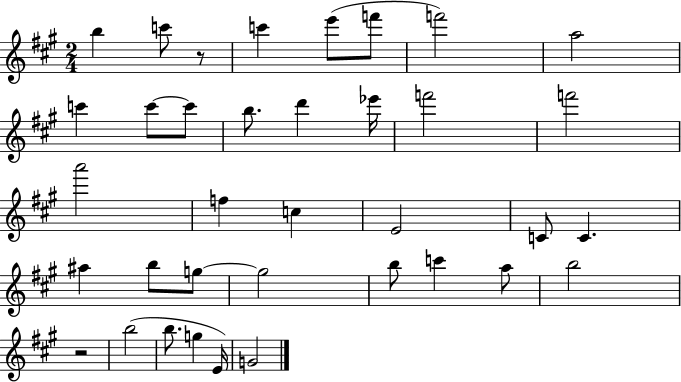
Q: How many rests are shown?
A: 2